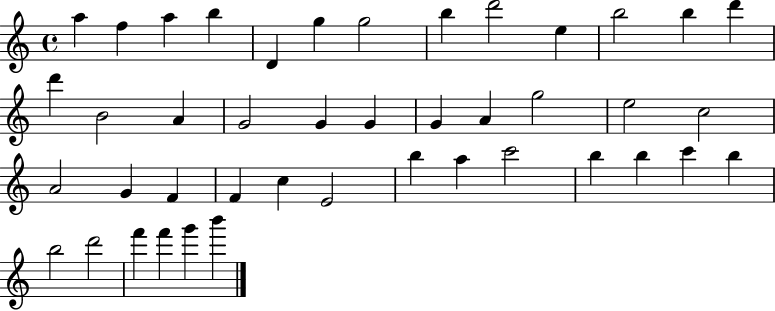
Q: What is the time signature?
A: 4/4